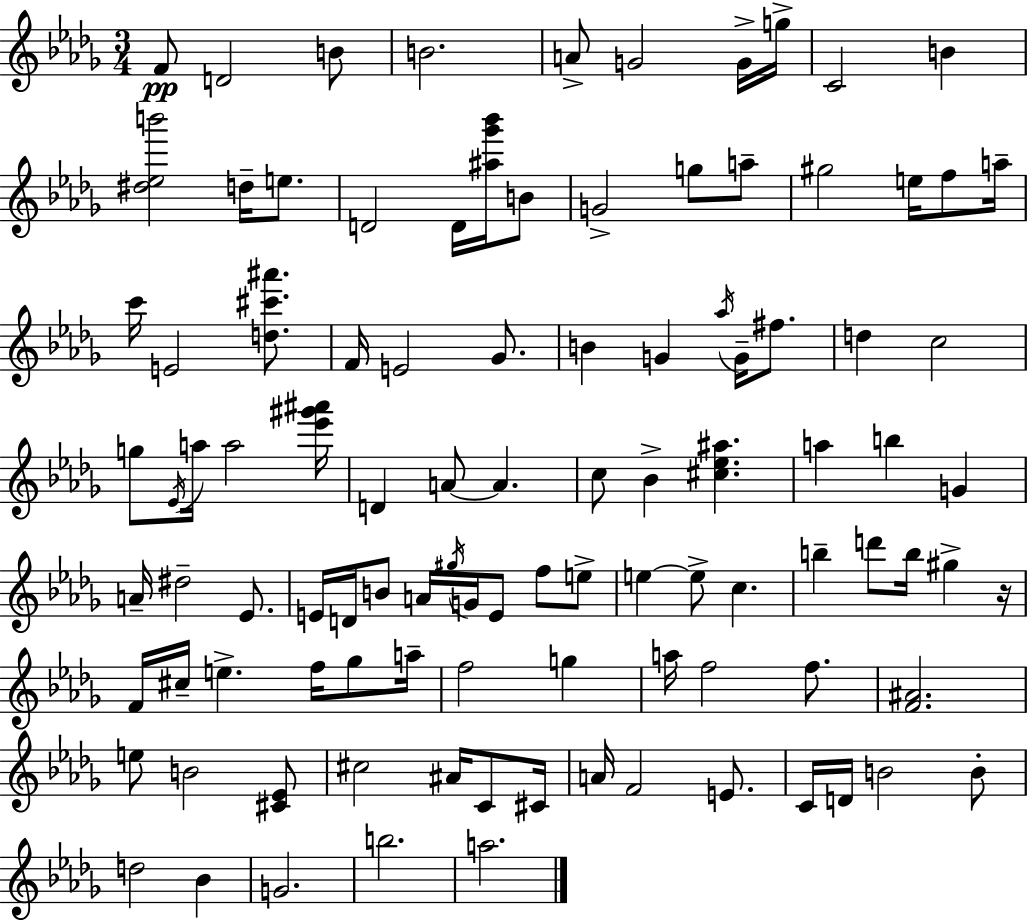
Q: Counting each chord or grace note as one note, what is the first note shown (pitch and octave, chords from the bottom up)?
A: F4